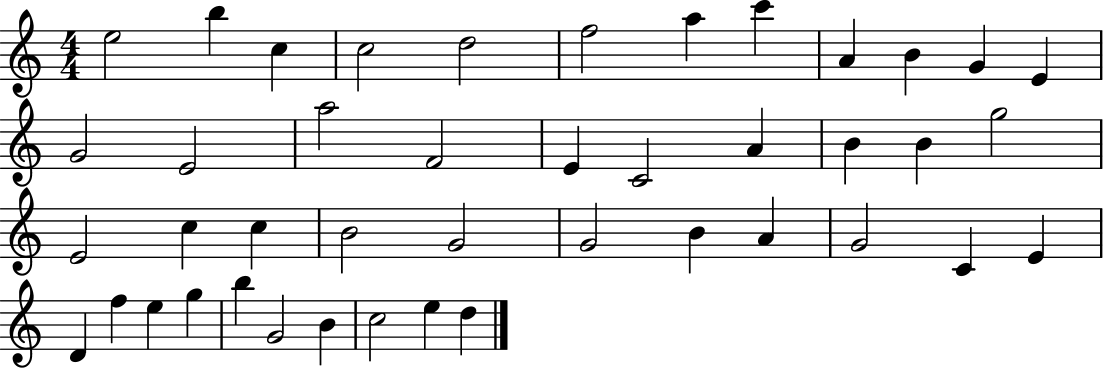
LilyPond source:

{
  \clef treble
  \numericTimeSignature
  \time 4/4
  \key c \major
  e''2 b''4 c''4 | c''2 d''2 | f''2 a''4 c'''4 | a'4 b'4 g'4 e'4 | \break g'2 e'2 | a''2 f'2 | e'4 c'2 a'4 | b'4 b'4 g''2 | \break e'2 c''4 c''4 | b'2 g'2 | g'2 b'4 a'4 | g'2 c'4 e'4 | \break d'4 f''4 e''4 g''4 | b''4 g'2 b'4 | c''2 e''4 d''4 | \bar "|."
}